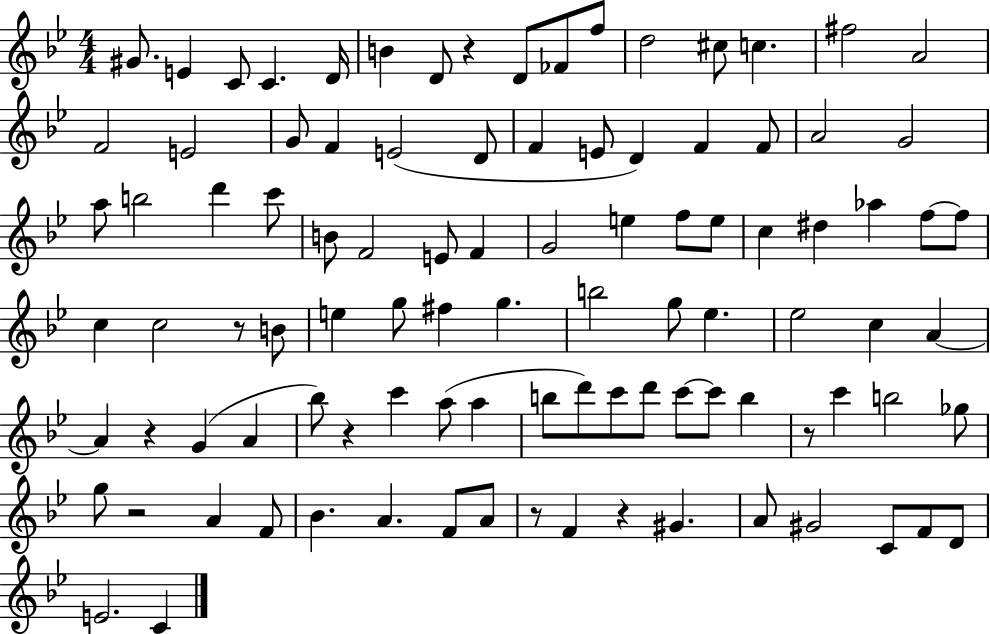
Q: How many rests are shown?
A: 8